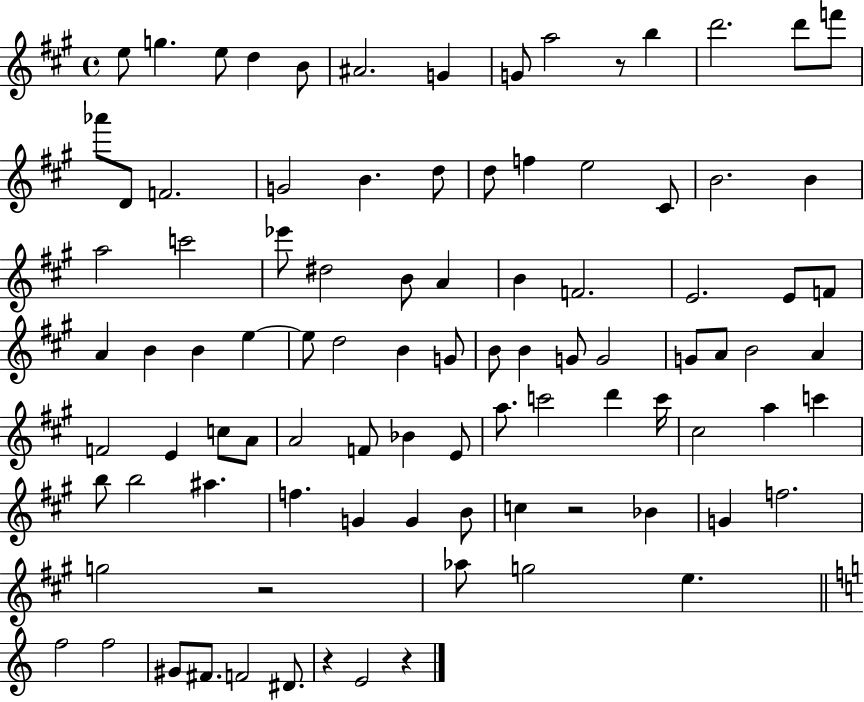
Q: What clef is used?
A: treble